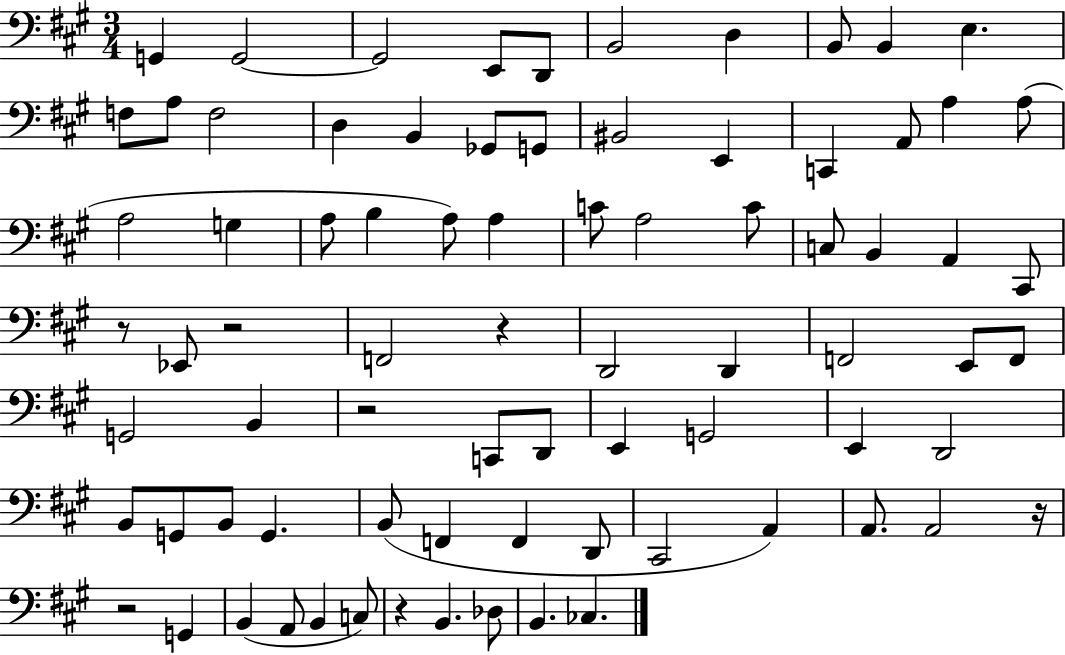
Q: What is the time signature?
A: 3/4